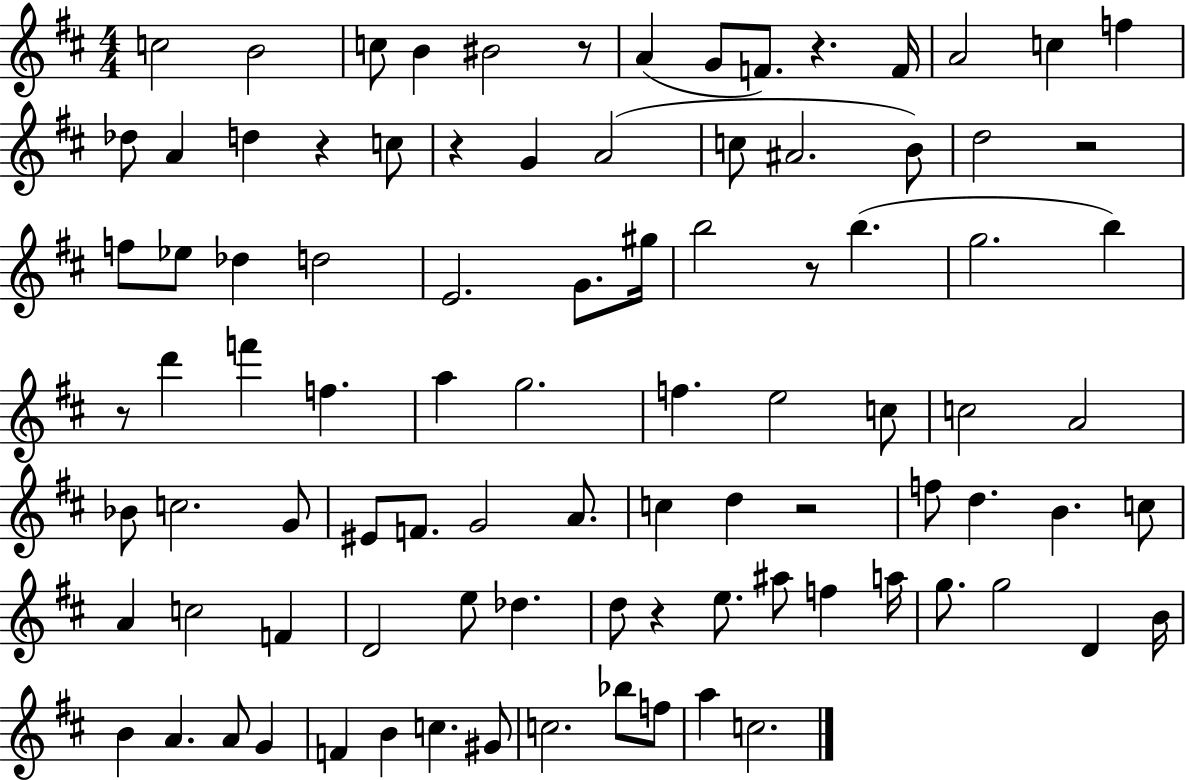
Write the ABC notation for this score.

X:1
T:
M:4/4
L:1/8
K:D
=c4 B4 | =c B2 ^B4 z | (A2 G =F3/2) z3 =F/2 | A4 =c2 =f2 |
_d A2 =d2 z2 =c | z2 G2 (A4 | =c ^A6 B) | d4 z4 |
=f _e _d2 =d4 | E6 G3/2 ^g/2 | b4 z (b3 | g6 b2) |
z d'2 =f'2 =f3 | a2 g6 | =f3 e4 =c | =c4 A4 |
_B =c6 G | ^E =F3/2 G4 A3/2 | =c2 d2 z4 | =f d3 B3 =c |
A2 =c4 =F2 | D4 e _d3 | d z2 e3/2 ^a =f2 =a/2 | g3/2 g4 D2 B/2 |
B2 A3 A G2 | =F2 B2 =c3 ^G | =c6 _b =f | a2 =c6 |]